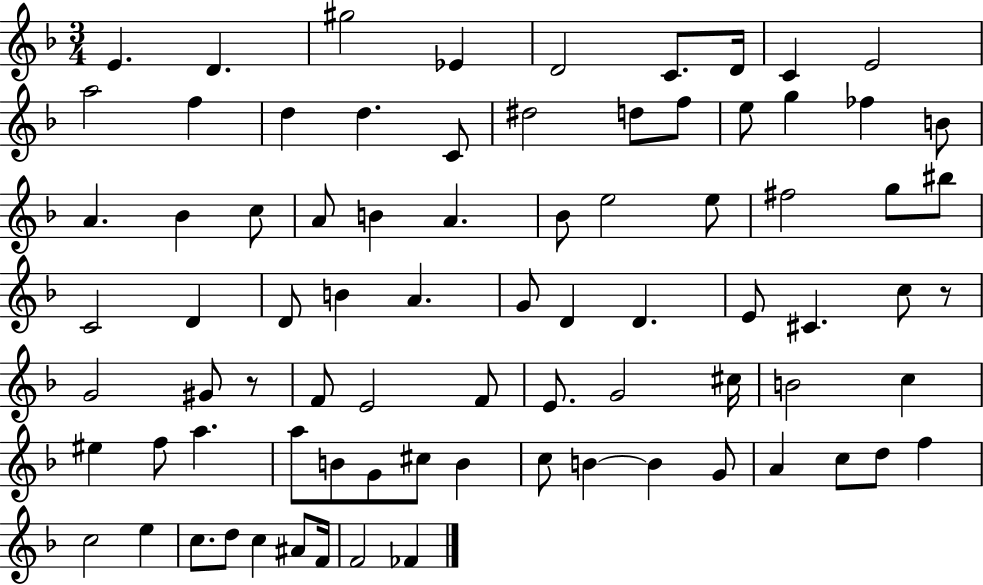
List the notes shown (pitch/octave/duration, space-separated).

E4/q. D4/q. G#5/h Eb4/q D4/h C4/e. D4/s C4/q E4/h A5/h F5/q D5/q D5/q. C4/e D#5/h D5/e F5/e E5/e G5/q Fb5/q B4/e A4/q. Bb4/q C5/e A4/e B4/q A4/q. Bb4/e E5/h E5/e F#5/h G5/e B#5/e C4/h D4/q D4/e B4/q A4/q. G4/e D4/q D4/q. E4/e C#4/q. C5/e R/e G4/h G#4/e R/e F4/e E4/h F4/e E4/e. G4/h C#5/s B4/h C5/q E#5/q F5/e A5/q. A5/e B4/e G4/e C#5/e B4/q C5/e B4/q B4/q G4/e A4/q C5/e D5/e F5/q C5/h E5/q C5/e. D5/e C5/q A#4/e F4/s F4/h Fb4/q